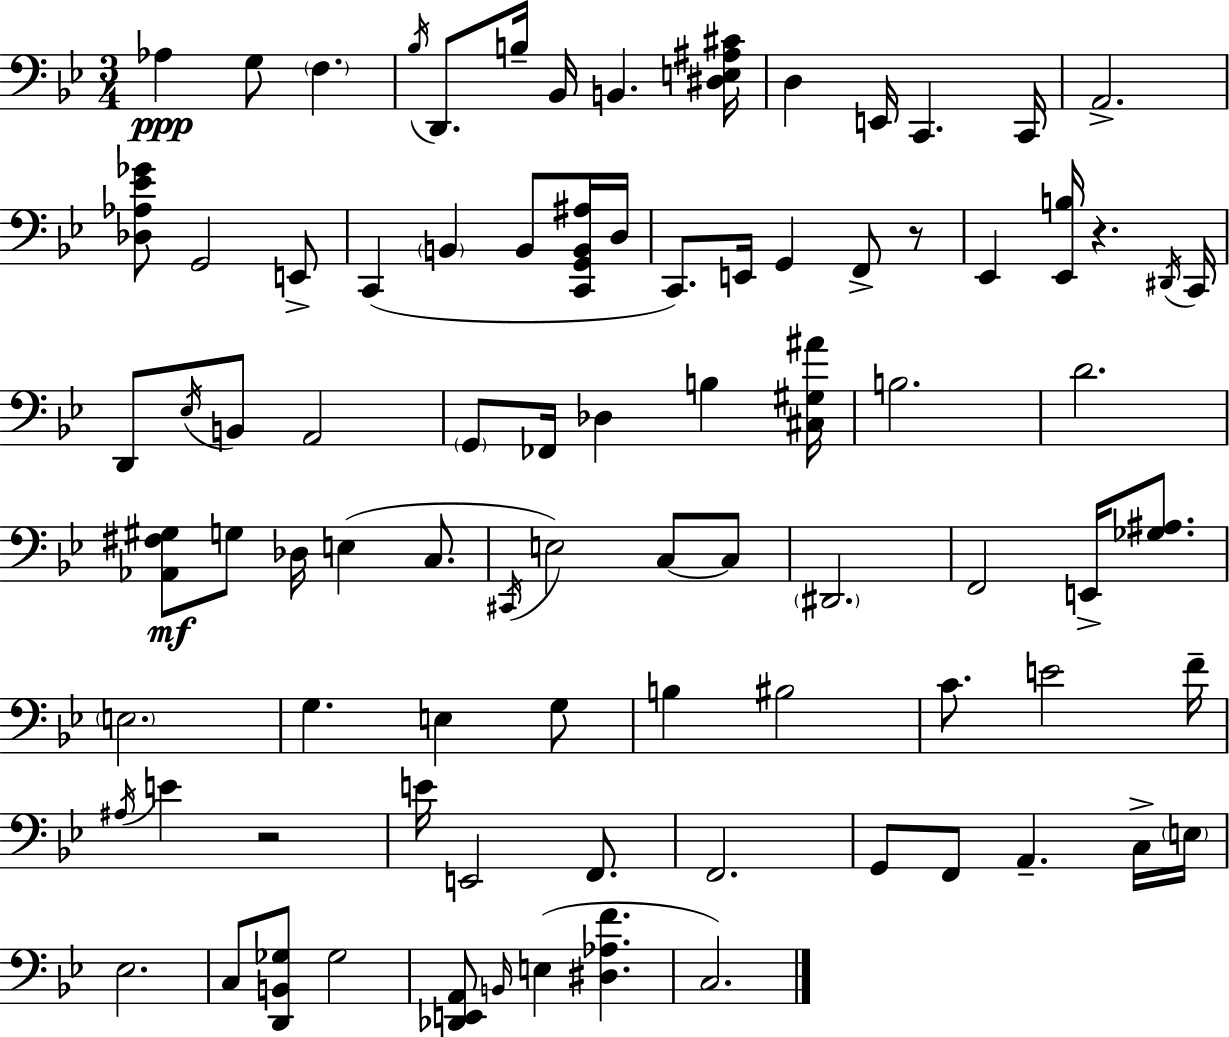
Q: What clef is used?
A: bass